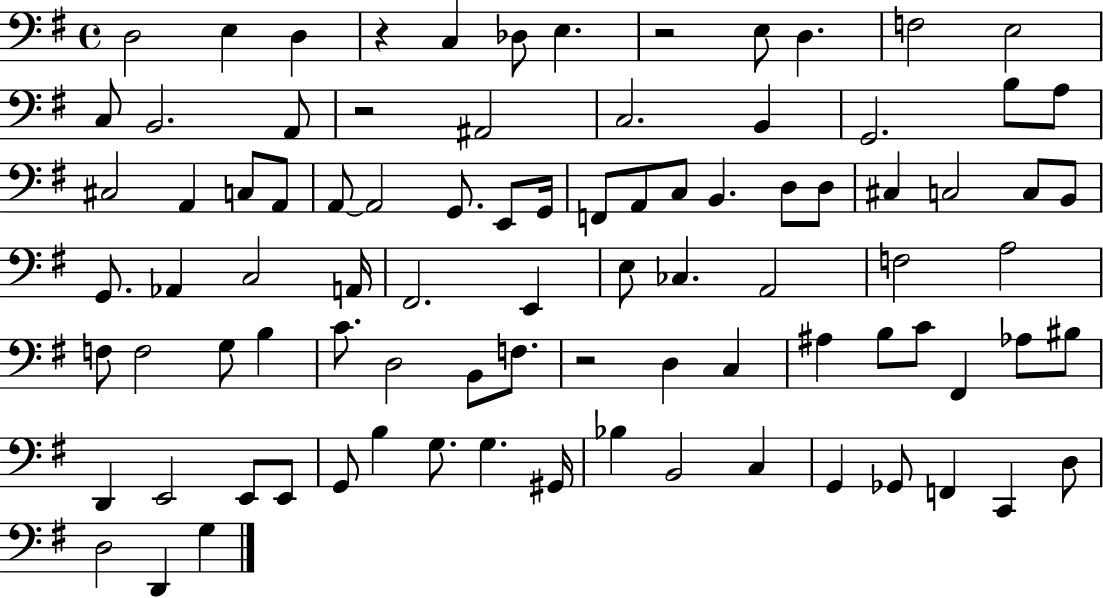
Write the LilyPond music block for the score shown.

{
  \clef bass
  \time 4/4
  \defaultTimeSignature
  \key g \major
  d2 e4 d4 | r4 c4 des8 e4. | r2 e8 d4. | f2 e2 | \break c8 b,2. a,8 | r2 ais,2 | c2. b,4 | g,2. b8 a8 | \break cis2 a,4 c8 a,8 | a,8~ a,2 g,8. e,8 g,16 | f,8 a,8 c8 b,4. d8 d8 | cis4 c2 c8 b,8 | \break g,8. aes,4 c2 a,16 | fis,2. e,4 | e8 ces4. a,2 | f2 a2 | \break f8 f2 g8 b4 | c'8. d2 b,8 f8. | r2 d4 c4 | ais4 b8 c'8 fis,4 aes8 bis8 | \break d,4 e,2 e,8 e,8 | g,8 b4 g8. g4. gis,16 | bes4 b,2 c4 | g,4 ges,8 f,4 c,4 d8 | \break d2 d,4 g4 | \bar "|."
}